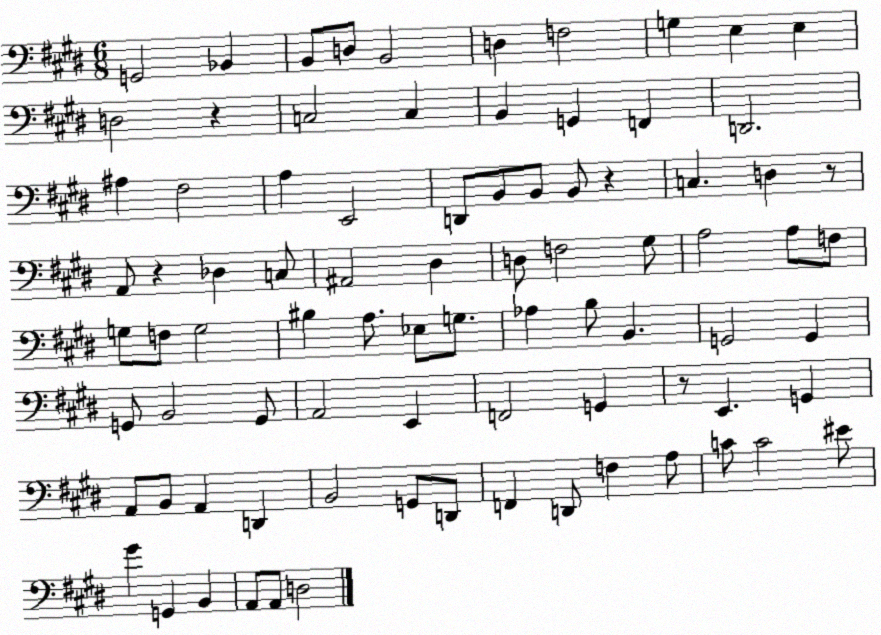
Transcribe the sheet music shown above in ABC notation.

X:1
T:
M:6/8
L:1/8
K:E clef=bass
=G,,4 _B,,2 | B,, =D, B,,4 | =D,2 =F,4 | =G,2 E,2 E,2 |
=D,4 z2 | =C,4 =C,2 | B,,2 =G,,2 =F,,2 | =D,,6 |
^A,2 F,4 | A,2 E,,4 | =D,, B,, B,, B,, z2 | =C,3 =D,2 z |
A,, z2 _D,2 =C, | ^A,,4 D,2 | =D, =F,4 G, | A,4 A, =F, |
=G, =F, =G,4 | ^B,2 A,3/2 _E, =G,3/2 | _A,2 B, B,,3 | =G,,4 =G,,2 |
=G,, B,,4 =G,, | A,,4 E,,2 | =F,,4 =G,,2 | z E,,3 =G,,2 |
A,, B,, A,,2 =D,,2 | B,,4 =G,, =D,, | =F,,2 =D,, =F,2 A, | =C =C4 ^E |
G2 =G,,2 B,,2 | A,, A,, =D,4 |]